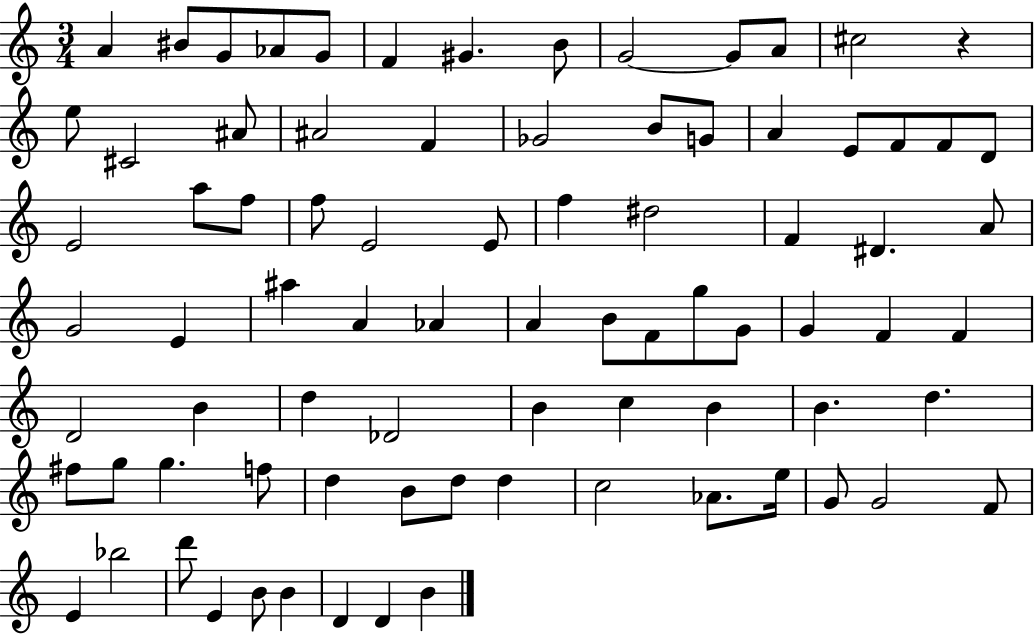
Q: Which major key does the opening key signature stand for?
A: C major